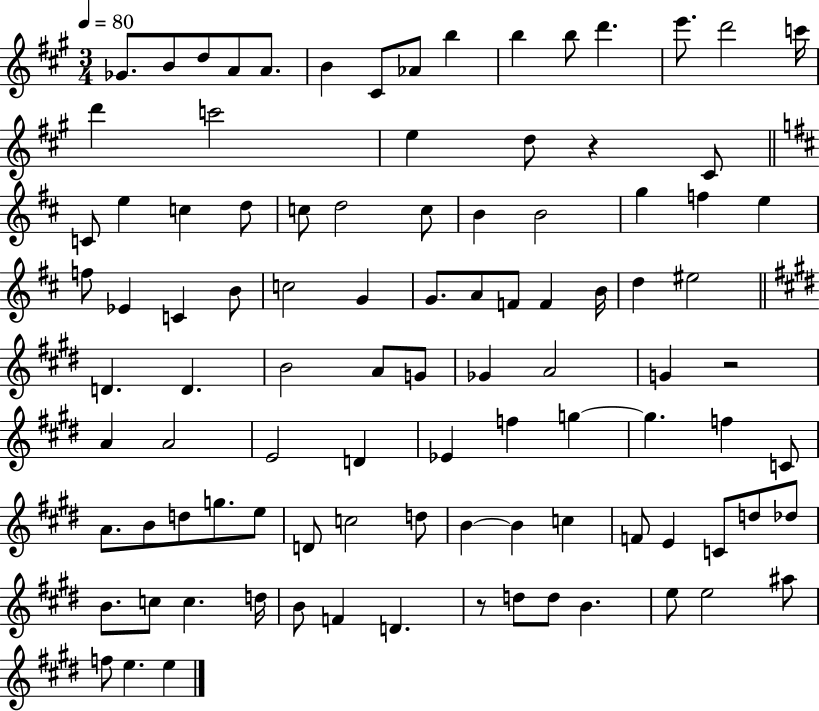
X:1
T:
M:3/4
L:1/8
Q:1/4=80
K:A
_G3/2 B d A A3/2 | B2 C _A b2 | b2 b d'3 | e'3/2 d'4 =c'/2 |
d'2 =c'4 | e2 d z2 C ||
K:D
=C e2 =c2 d | =c d4 =c | B2 B4 | g2 =f2 e2 |
=f _E2 =C2 B | =c4 G2 | G3/2 A =F =F2 B/2 | d2 ^e4 ||
K:E
=D3 =D3 | B4 A =G | _G2 A4 | =G2 z4 |
A2 A4 | E4 =D2 | _E2 =f2 =g2- | =g3 =f2 =C |
A3/2 B =d =g3/2 e | =D =c4 =d | B2- B2 =c2 | =F E2 =C =d _d |
B3/2 =c =c3 =d/2 | B =F2 =D3 | z =d =d B3 | e e4 ^a |
=f e3 e2 |]